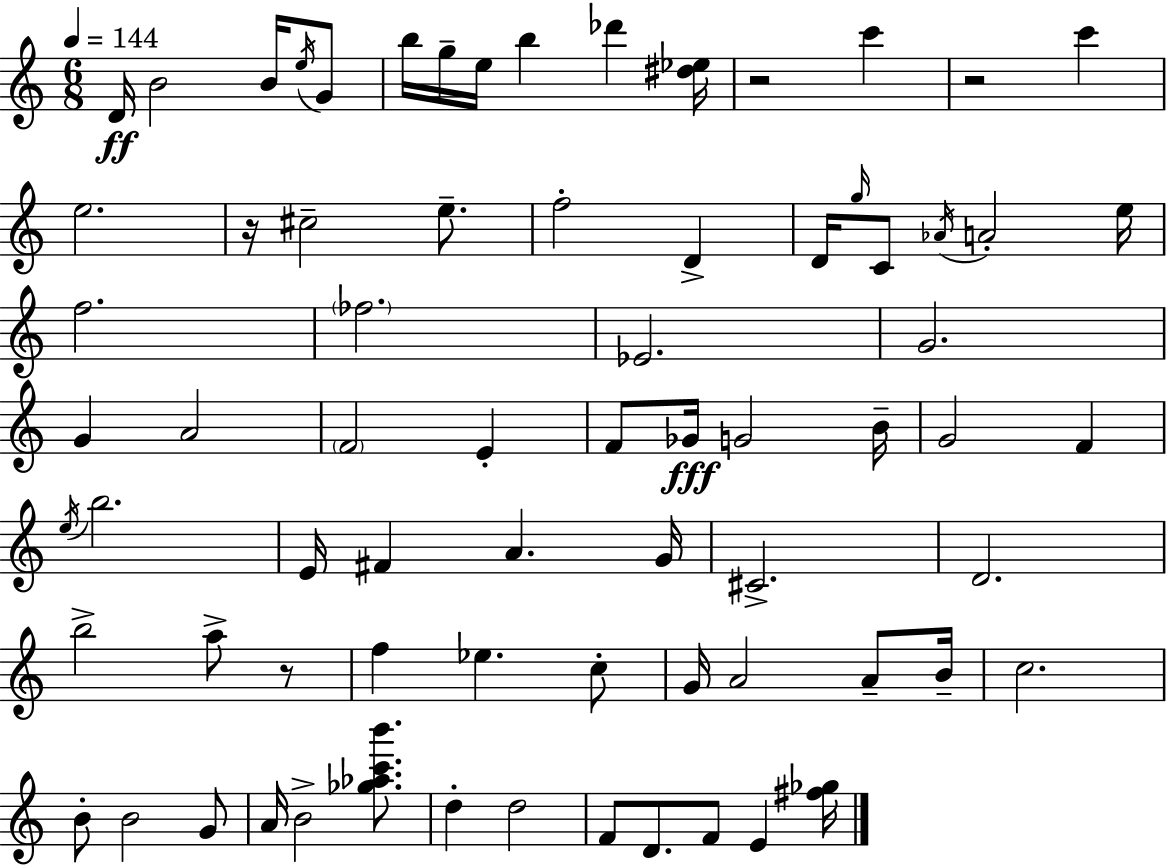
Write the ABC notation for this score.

X:1
T:
M:6/8
L:1/8
Q:1/4=144
K:Am
!ff!D/2 B4 B/2 {/e/2} G | b/2 !tenuto!g/2 e/2 b2 _d'2 [^d_e]/2 | z4 c'2 | z4 c'2 |
e6 | z/2 !tenuto!^c4 !tenuto!e3/2 | .f4 !accent!D2 | D/2 {g/2} C {/_A/2} .=A4 e/2 |
f6 | _f6 | _E6 | G6 |
G2 A4 | F4 .E2 | F !fff!_G/2 =G4 !tenuto!B/2 | G4 F2 |
{/e/2} b6 | E/2 ^F2 A3 G/2 | !accent!^C6 | D6 |
!accent!b4 !accent!a z | f2 _e3 .c | G/2 A4 !tenuto!A !tenuto!B/2 | c6 |
.B B4 G | A/2 !accent!B4 [_g_ac'b']3/2 | .d2 d4 | F D3/2 F E2 [^f_g]/2 |]